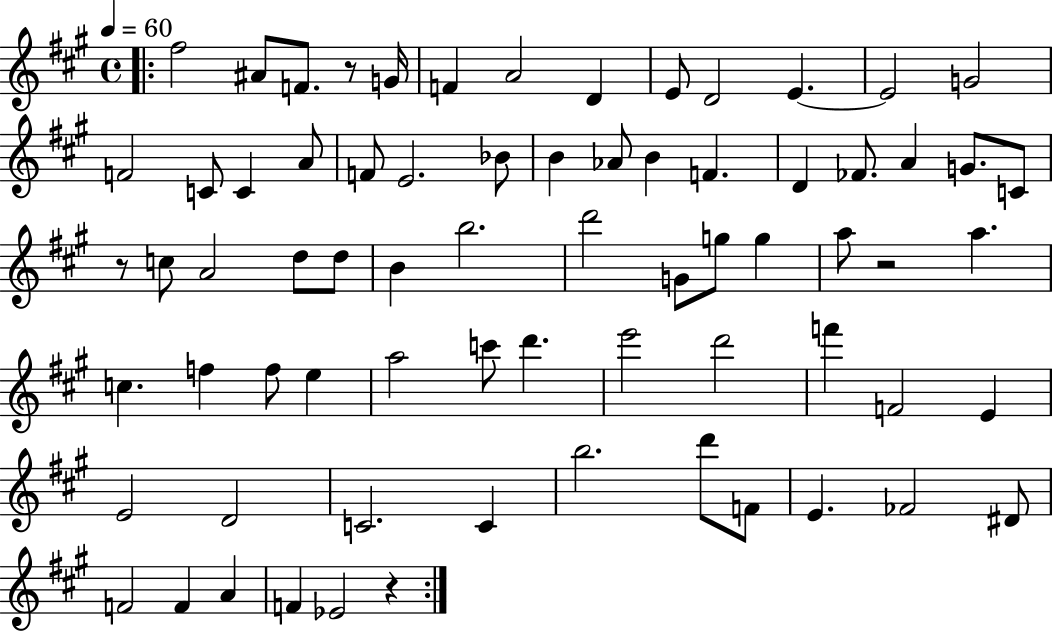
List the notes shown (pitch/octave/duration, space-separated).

F#5/h A#4/e F4/e. R/e G4/s F4/q A4/h D4/q E4/e D4/h E4/q. E4/h G4/h F4/h C4/e C4/q A4/e F4/e E4/h. Bb4/e B4/q Ab4/e B4/q F4/q. D4/q Fb4/e. A4/q G4/e. C4/e R/e C5/e A4/h D5/e D5/e B4/q B5/h. D6/h G4/e G5/e G5/q A5/e R/h A5/q. C5/q. F5/q F5/e E5/q A5/h C6/e D6/q. E6/h D6/h F6/q F4/h E4/q E4/h D4/h C4/h. C4/q B5/h. D6/e F4/e E4/q. Fb4/h D#4/e F4/h F4/q A4/q F4/q Eb4/h R/q